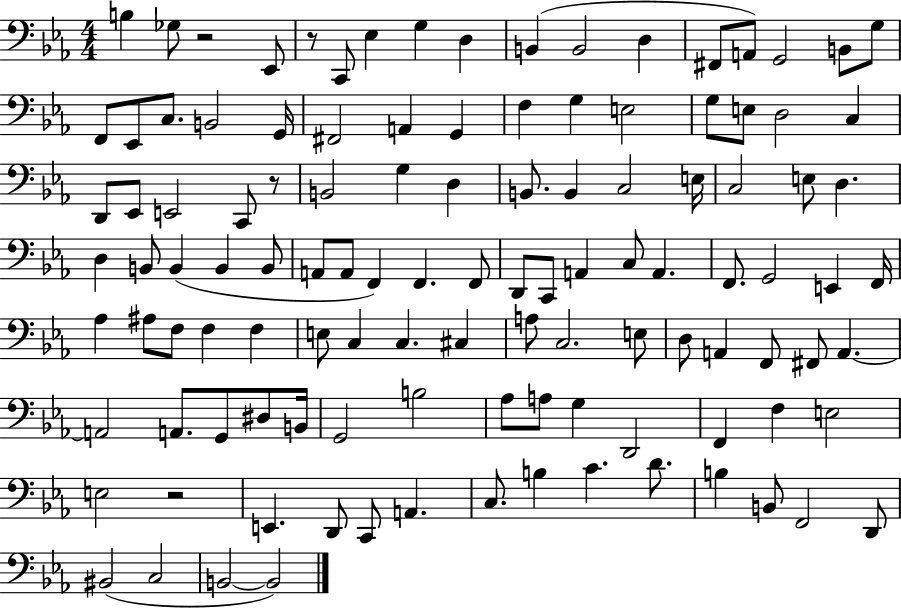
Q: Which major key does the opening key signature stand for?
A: Eb major